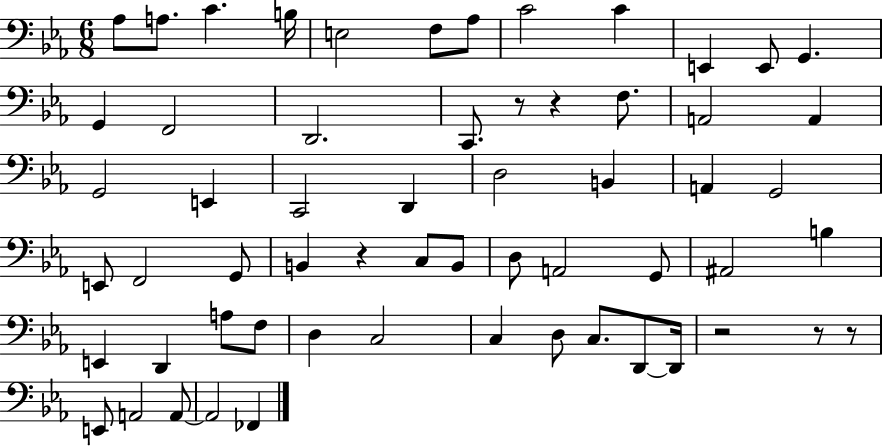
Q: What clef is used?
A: bass